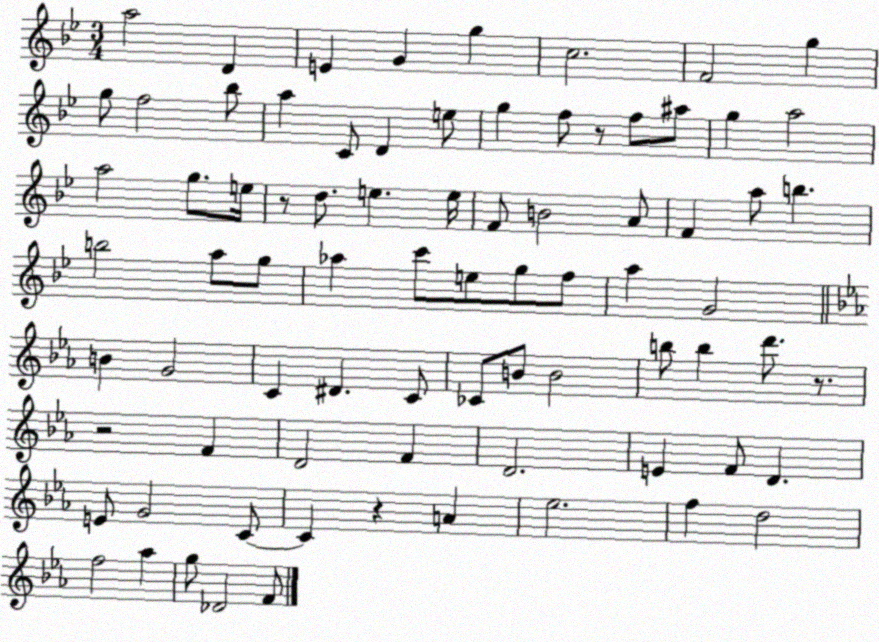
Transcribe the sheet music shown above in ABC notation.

X:1
T:
M:3/4
L:1/8
K:Bb
a4 D2 | =E2 G2 g2 | c6 | F4 g2 |
g f4 b | a2 C D2 =e | g2 f z f ^a | g2 a4 |
a4 g3/2 =e/2 | z d3/2 =e3 =e/2 | F =B4 A | F2 a =b3 |
=b4 a g | _a2 c' =e g f | a2 G4 ||
K:Cm
=B2 G4 | C2 ^D3 C | _C =B =B4 | =b =b2 d'3/2 z3/2 |
z4 F2 | D4 F2 | D6 | =E2 F D3 |
=E G4 C- | C2 z2 =A2 | e6 | f2 d4 |
f4 a2 | g _D4 F |]